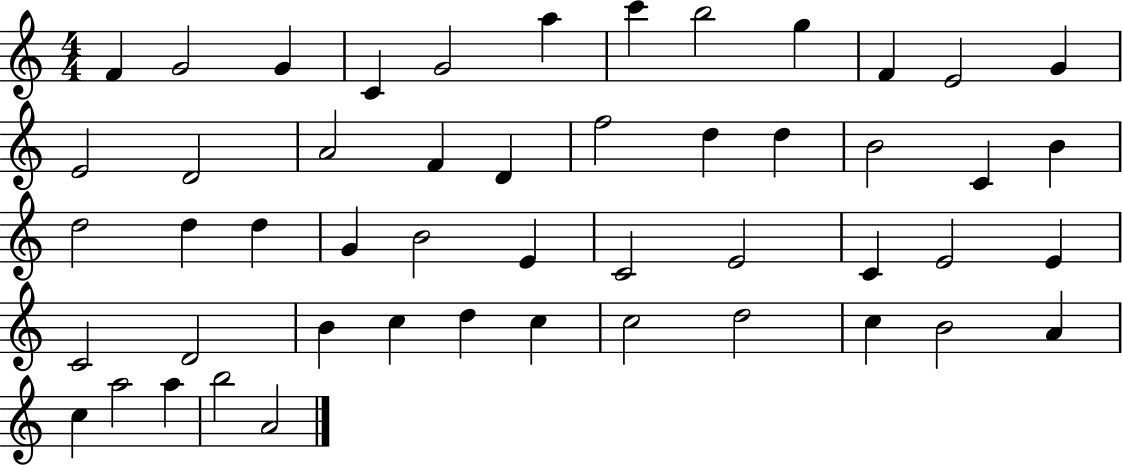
X:1
T:
M:4/4
L:1/8
K:C
F2 G4 G2 | C2 G4 a2 | c'2 b4 g2 | F2 E4 G2 |
E4 D4 | A4 F2 D2 | f4 d2 d2 | B4 C2 B2 |
d4 d2 d2 | G2 B4 E2 | C4 E4 | C2 E4 E2 |
C4 D4 | B2 c2 d2 c2 | c4 d4 | c2 B4 A2 |
c2 a4 a2 | b4 A4 |]